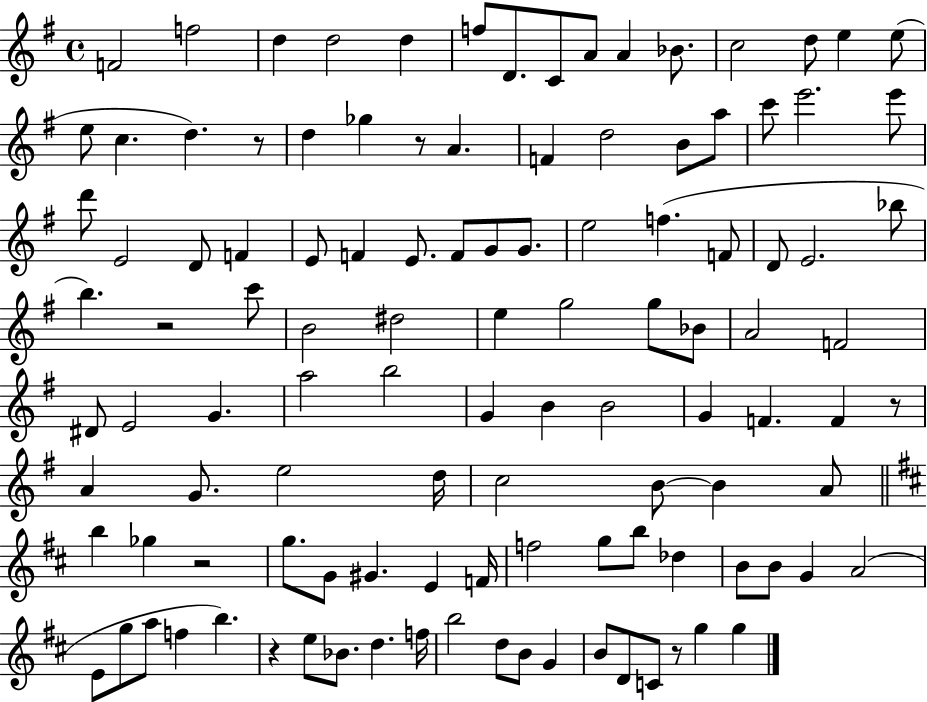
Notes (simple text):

F4/h F5/h D5/q D5/h D5/q F5/e D4/e. C4/e A4/e A4/q Bb4/e. C5/h D5/e E5/q E5/e E5/e C5/q. D5/q. R/e D5/q Gb5/q R/e A4/q. F4/q D5/h B4/e A5/e C6/e E6/h. E6/e D6/e E4/h D4/e F4/q E4/e F4/q E4/e. F4/e G4/e G4/e. E5/h F5/q. F4/e D4/e E4/h. Bb5/e B5/q. R/h C6/e B4/h D#5/h E5/q G5/h G5/e Bb4/e A4/h F4/h D#4/e E4/h G4/q. A5/h B5/h G4/q B4/q B4/h G4/q F4/q. F4/q R/e A4/q G4/e. E5/h D5/s C5/h B4/e B4/q A4/e B5/q Gb5/q R/h G5/e. G4/e G#4/q. E4/q F4/s F5/h G5/e B5/e Db5/q B4/e B4/e G4/q A4/h E4/e G5/e A5/e F5/q B5/q. R/q E5/e Bb4/e. D5/q. F5/s B5/h D5/e B4/e G4/q B4/e D4/e C4/e R/e G5/q G5/q